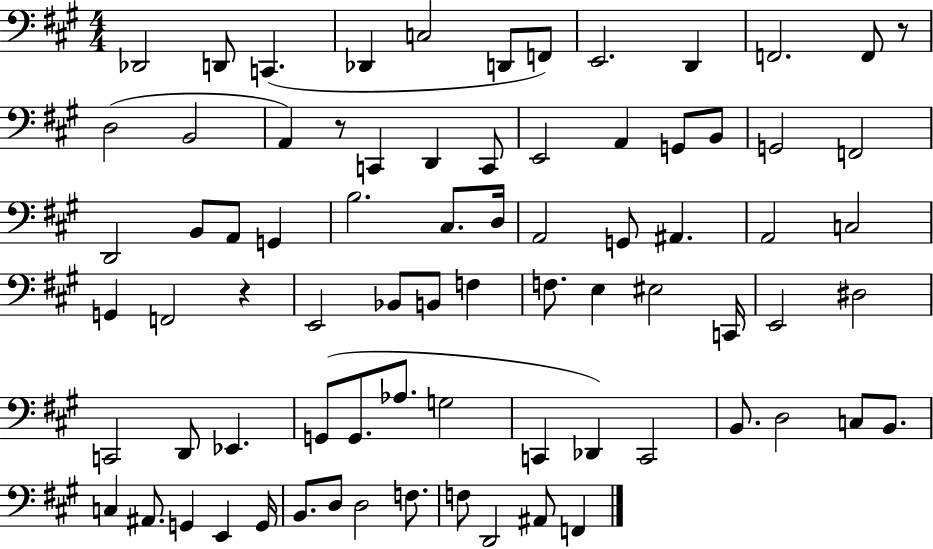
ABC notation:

X:1
T:
M:4/4
L:1/8
K:A clef=bass
_D,,4 =D,, (=C,,3 | _D,,2 =C,4 =D,, =F,,) | E,,6 D,,2 | =F,,6 =F,, z |
(D,4 B,,4 | A,,2) z =C,,2 D,,2 =C,, | E,,4 A,,2 =G,, B,, | =G,,4 =F,,4 |
D,,4 B,, A,, =G,,2 | B,6 C,3/2 D,/2 | A,,4 =G,, ^A,,3 | A,,4 =C,4 |
=G,,2 =F,,4 z2 | E,,4 _B,, =B,, =F,2 | =F,3/2 E,2 ^E,4 =C,,/2 | E,,4 ^D,4 |
=C,,4 D,, _E,,3 | (=G,, =G,,3/2 _A,3/2 =G,4 | =C,,2 _D,,2) =C,,4 | B,,3/2 D,4 =C, B,,3/2 |
=C,2 ^A,,3/2 =G,,2 E,,2 =G,,/2 | B,,3/2 D, D,4 =F,3/2 | =F, D,,4 ^A,, =F,,2 |]